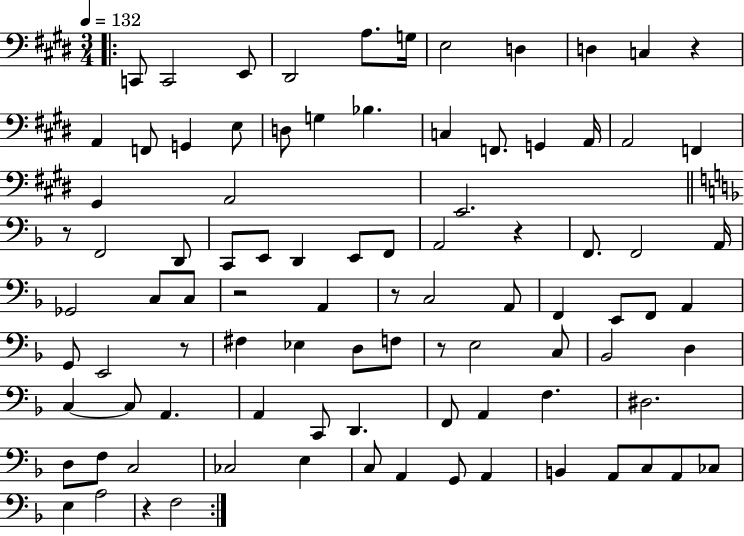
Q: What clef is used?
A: bass